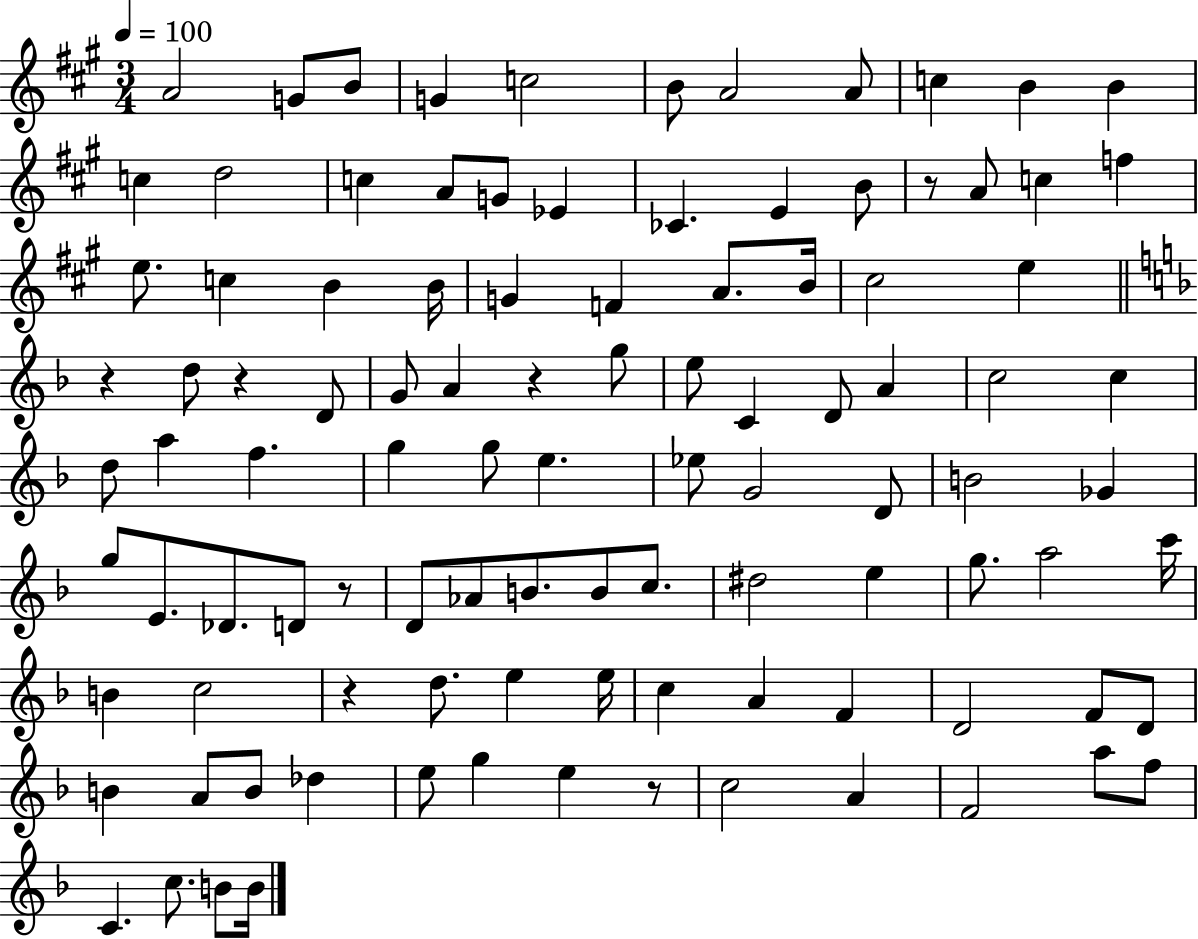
X:1
T:
M:3/4
L:1/8
Q:1/4=100
K:A
A4 =G B | =G2 =c4 | B A4 A | =c2 B2 B2 |
=c2 d4 | =c2 A =G _E2 | _C3 E2 B | z A =c2 =f2 |
e3/2 =c2 B2 B/2 | =G2 =F2 A3/2 B/2 | c4 e2 ||
K:F
z2 d z2 D | G A2 z2 g | e C2 D A2 | c4 c2 |
d a2 f3 | g2 g e3 | _e G4 D | =B4 _G2 |
g E3/2 _D3/2 =D z | D _A =B3/2 =B c3/2 | ^d4 e2 | g3/2 a4 c'/2 |
=B2 c4 | z2 d3/2 e2 e/2 | c2 A2 F2 | D4 F D |
=B2 A =B _d2 | e g2 e2 z | c4 A2 | F4 a f |
C3 c3/2 =B =B/2 |]